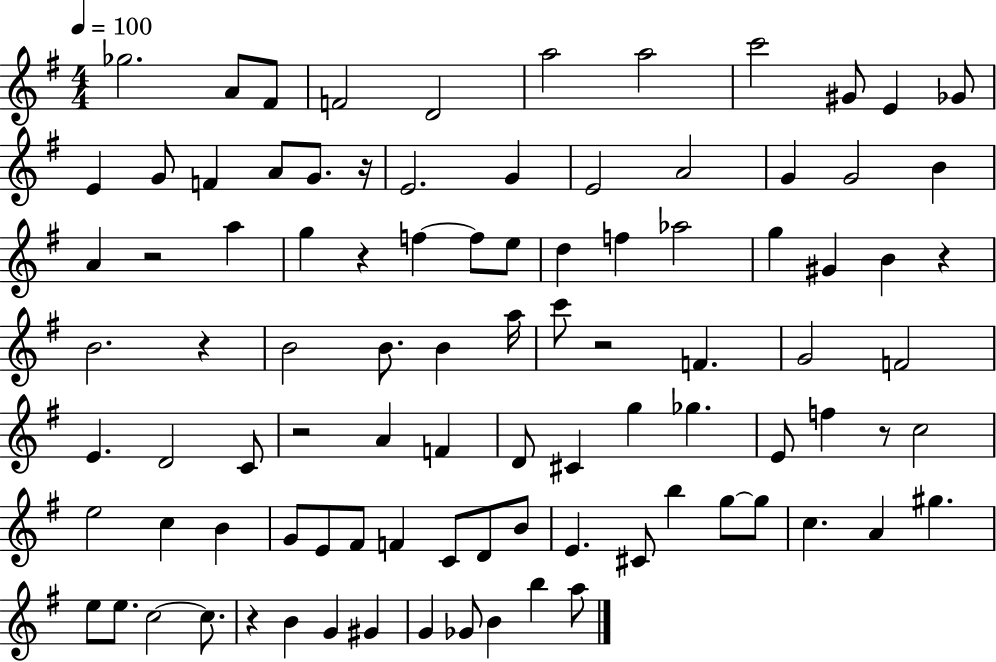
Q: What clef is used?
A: treble